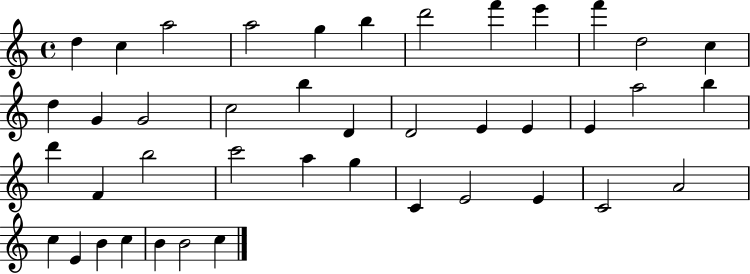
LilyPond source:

{
  \clef treble
  \time 4/4
  \defaultTimeSignature
  \key c \major
  d''4 c''4 a''2 | a''2 g''4 b''4 | d'''2 f'''4 e'''4 | f'''4 d''2 c''4 | \break d''4 g'4 g'2 | c''2 b''4 d'4 | d'2 e'4 e'4 | e'4 a''2 b''4 | \break d'''4 f'4 b''2 | c'''2 a''4 g''4 | c'4 e'2 e'4 | c'2 a'2 | \break c''4 e'4 b'4 c''4 | b'4 b'2 c''4 | \bar "|."
}